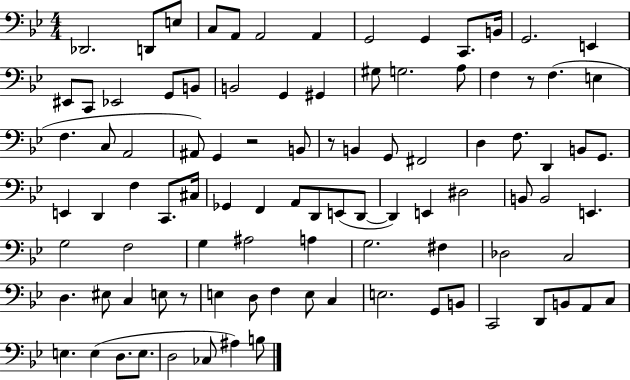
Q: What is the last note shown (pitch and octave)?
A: B3